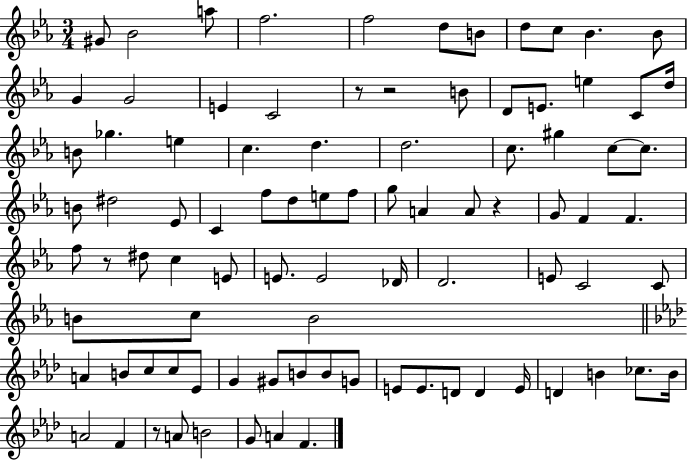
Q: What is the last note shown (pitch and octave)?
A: F4